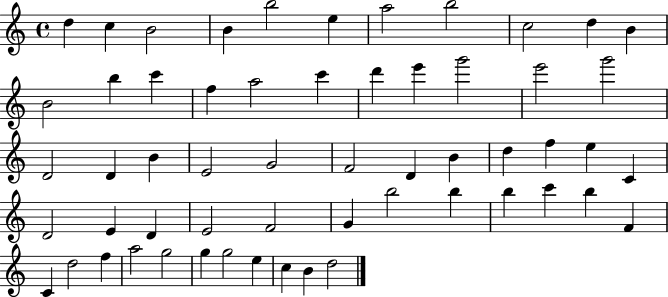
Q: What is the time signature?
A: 4/4